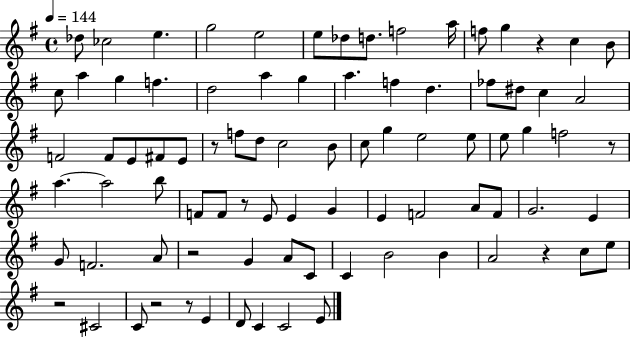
{
  \clef treble
  \time 4/4
  \defaultTimeSignature
  \key g \major
  \tempo 4 = 144
  des''8 ces''2 e''4. | g''2 e''2 | e''8 des''8 d''8. f''2 a''16 | f''8 g''4 r4 c''4 b'8 | \break c''8 a''4 g''4 f''4. | d''2 a''4 g''4 | a''4. f''4 d''4. | fes''8 dis''8 c''4 a'2 | \break f'2 f'8 e'8 fis'8 e'8 | r8 f''8 d''8 c''2 b'8 | c''8 g''4 e''2 e''8 | e''8 g''4 f''2 r8 | \break a''4.~ a''2 b''8 | f'8 f'8 r8 e'8 e'4 g'4 | e'4 f'2 a'8 f'8 | g'2. e'4 | \break g'8 f'2. a'8 | r2 g'4 a'8 c'8 | c'4 b'2 b'4 | a'2 r4 c''8 e''8 | \break r2 cis'2 | c'8 r2 r8 e'4 | d'8 c'4 c'2 e'8 | \bar "|."
}